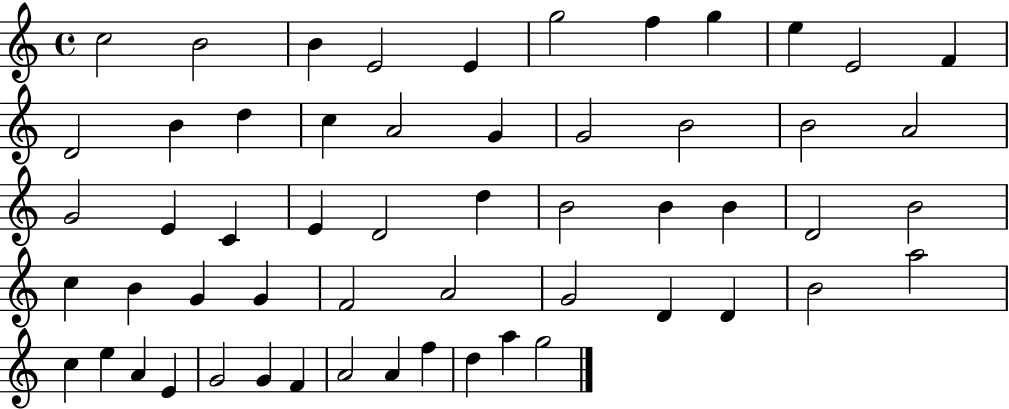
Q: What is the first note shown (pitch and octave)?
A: C5